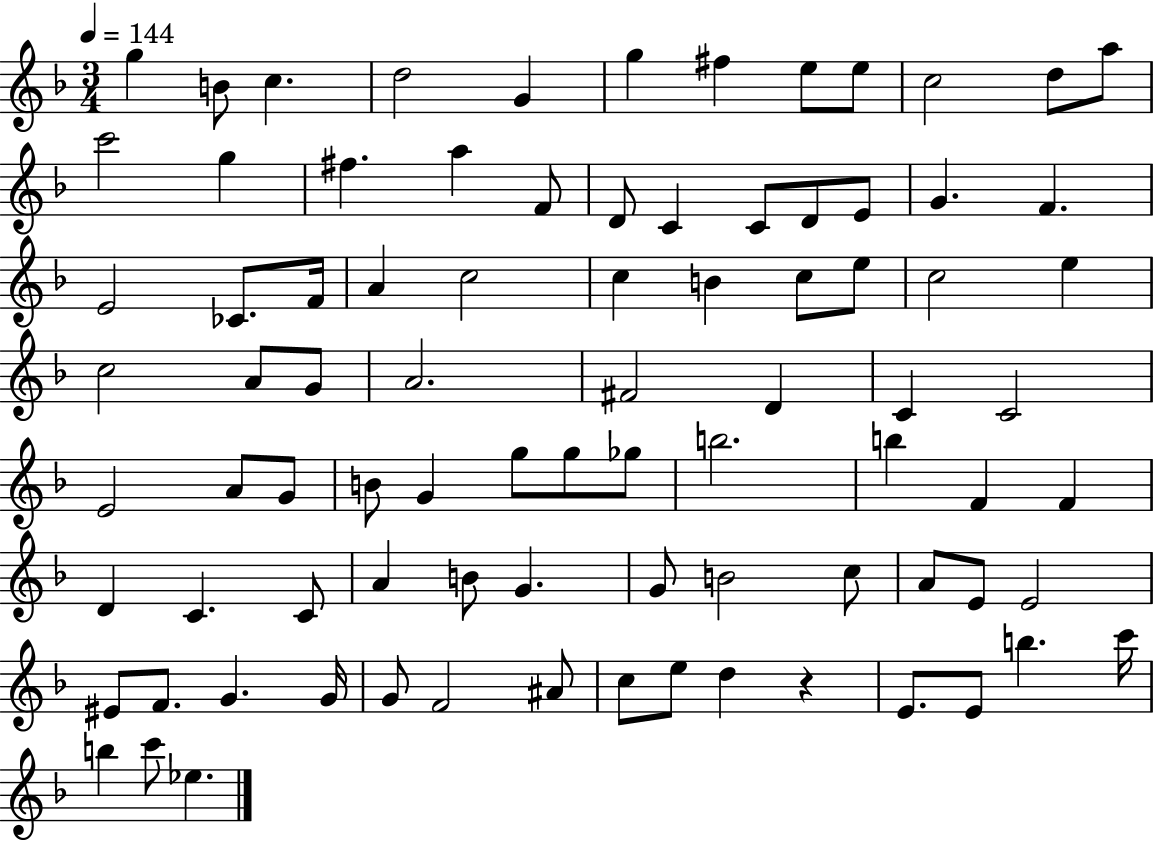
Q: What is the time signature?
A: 3/4